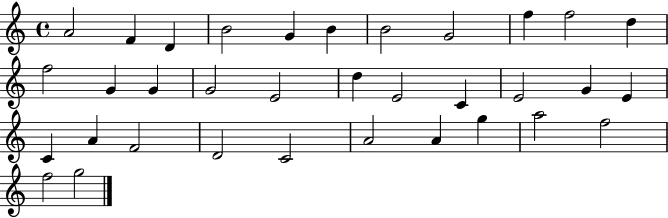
X:1
T:
M:C
L:1/8
K:C
A4 F2 D2 | B4 G2 B2 | B4 G4 | f2 f4 d2 |
f4 G2 G2 | G4 E4 | d2 E4 C2 | E4 G2 E2 |
C2 A2 F4 | D4 C4 | A4 A2 g2 | a4 f4 |
f4 g4 |]